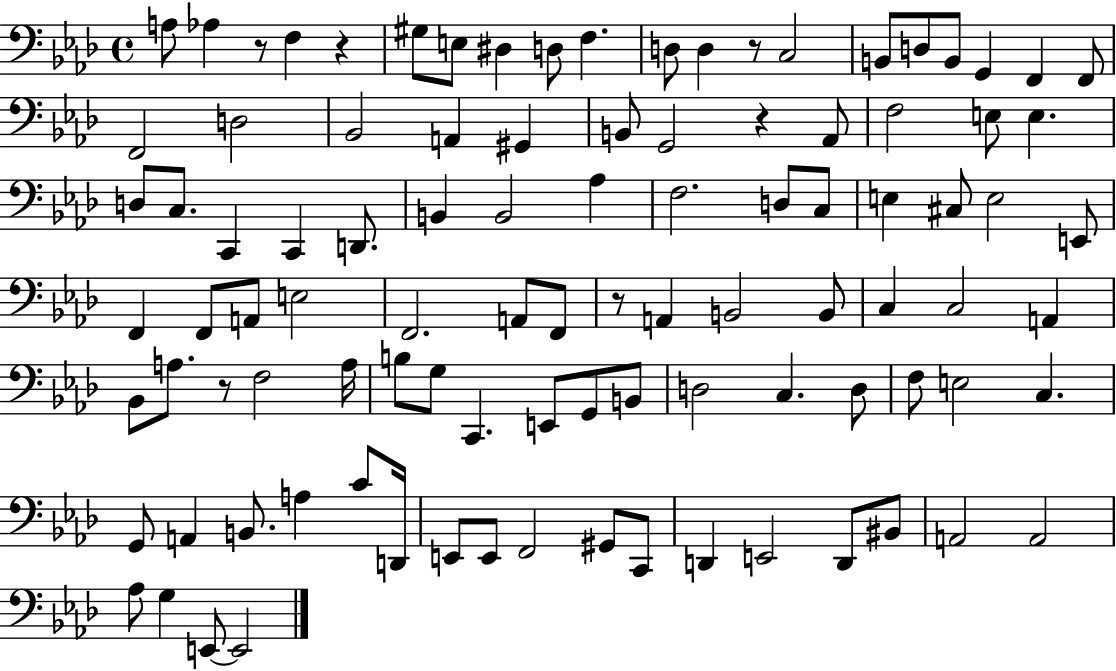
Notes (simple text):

A3/e Ab3/q R/e F3/q R/q G#3/e E3/e D#3/q D3/e F3/q. D3/e D3/q R/e C3/h B2/e D3/e B2/e G2/q F2/q F2/e F2/h D3/h Bb2/h A2/q G#2/q B2/e G2/h R/q Ab2/e F3/h E3/e E3/q. D3/e C3/e. C2/q C2/q D2/e. B2/q B2/h Ab3/q F3/h. D3/e C3/e E3/q C#3/e E3/h E2/e F2/q F2/e A2/e E3/h F2/h. A2/e F2/e R/e A2/q B2/h B2/e C3/q C3/h A2/q Bb2/e A3/e. R/e F3/h A3/s B3/e G3/e C2/q. E2/e G2/e B2/e D3/h C3/q. D3/e F3/e E3/h C3/q. G2/e A2/q B2/e. A3/q C4/e D2/s E2/e E2/e F2/h G#2/e C2/e D2/q E2/h D2/e B#2/e A2/h A2/h Ab3/e G3/q E2/e E2/h